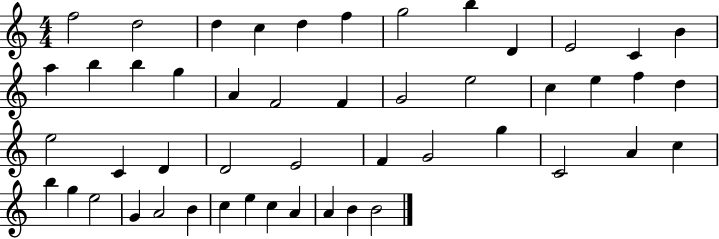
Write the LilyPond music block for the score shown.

{
  \clef treble
  \numericTimeSignature
  \time 4/4
  \key c \major
  f''2 d''2 | d''4 c''4 d''4 f''4 | g''2 b''4 d'4 | e'2 c'4 b'4 | \break a''4 b''4 b''4 g''4 | a'4 f'2 f'4 | g'2 e''2 | c''4 e''4 f''4 d''4 | \break e''2 c'4 d'4 | d'2 e'2 | f'4 g'2 g''4 | c'2 a'4 c''4 | \break b''4 g''4 e''2 | g'4 a'2 b'4 | c''4 e''4 c''4 a'4 | a'4 b'4 b'2 | \break \bar "|."
}